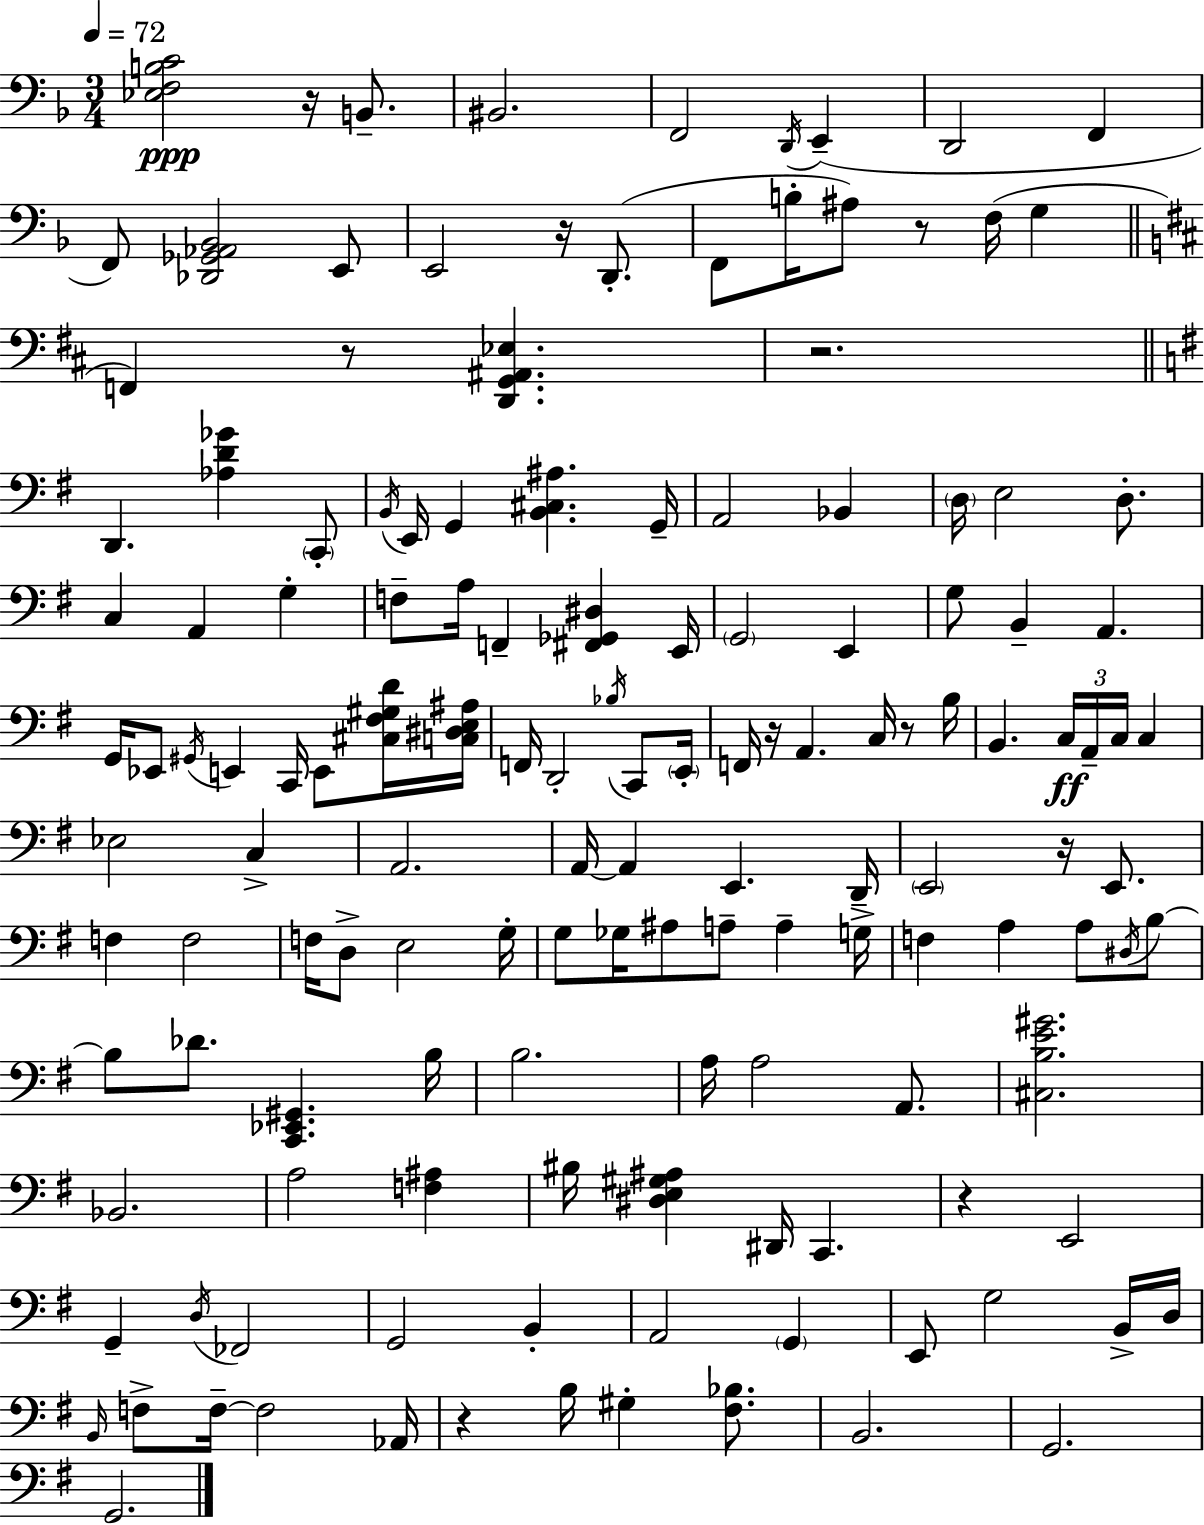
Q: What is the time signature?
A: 3/4